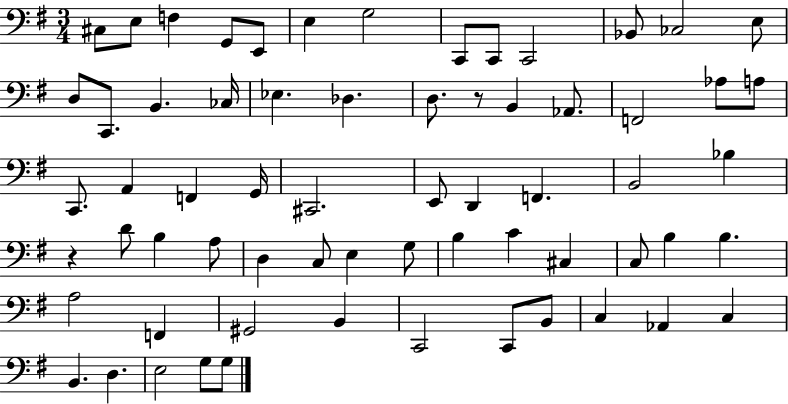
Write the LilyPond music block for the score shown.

{
  \clef bass
  \numericTimeSignature
  \time 3/4
  \key g \major
  cis8 e8 f4 g,8 e,8 | e4 g2 | c,8 c,8 c,2 | bes,8 ces2 e8 | \break d8 c,8. b,4. ces16 | ees4. des4. | d8. r8 b,4 aes,8. | f,2 aes8 a8 | \break c,8. a,4 f,4 g,16 | cis,2. | e,8 d,4 f,4. | b,2 bes4 | \break r4 d'8 b4 a8 | d4 c8 e4 g8 | b4 c'4 cis4 | c8 b4 b4. | \break a2 f,4 | gis,2 b,4 | c,2 c,8 b,8 | c4 aes,4 c4 | \break b,4. d4. | e2 g8 g8 | \bar "|."
}